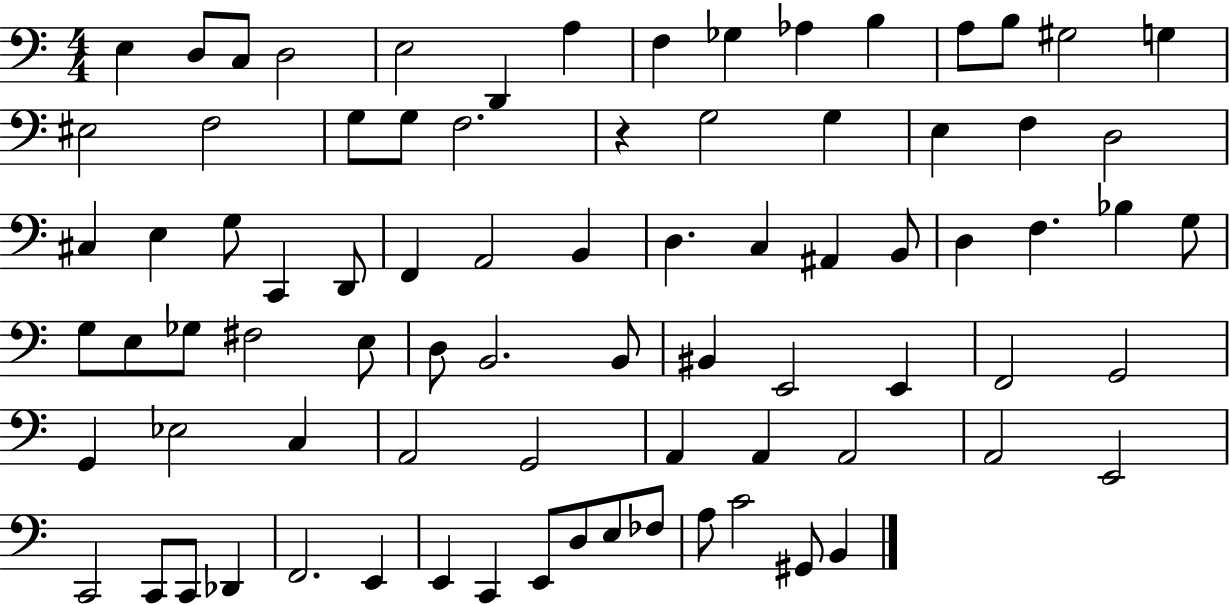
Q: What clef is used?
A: bass